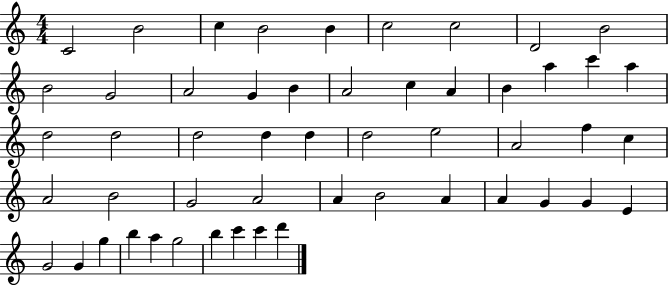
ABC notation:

X:1
T:
M:4/4
L:1/8
K:C
C4 B4 | c2 B4 B2 | c4 c4 | D4 B4 |
B4 G4 | A4 G2 B2 | A4 c2 A2 | B2 a2 c'2 a2 |
d4 d4 | d4 d2 d2 | d4 e4 | A4 f2 c2 |
A4 B4 | G4 A4 | A2 B4 A2 | A2 G2 G2 E2 |
G4 G2 g2 | b2 a2 g4 | b2 c'2 c'2 d'2 |]